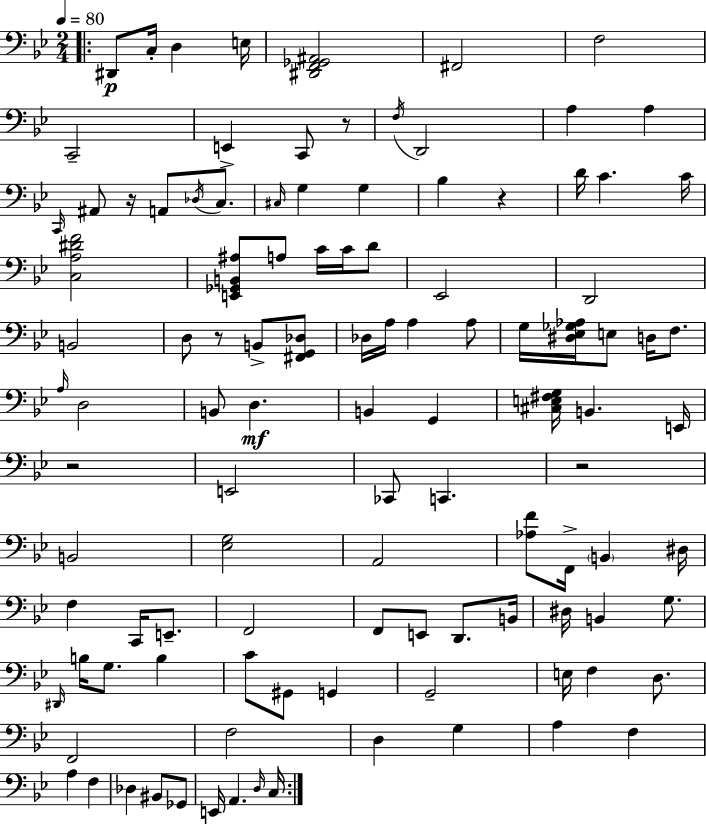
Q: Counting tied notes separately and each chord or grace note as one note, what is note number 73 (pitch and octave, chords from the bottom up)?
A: D2